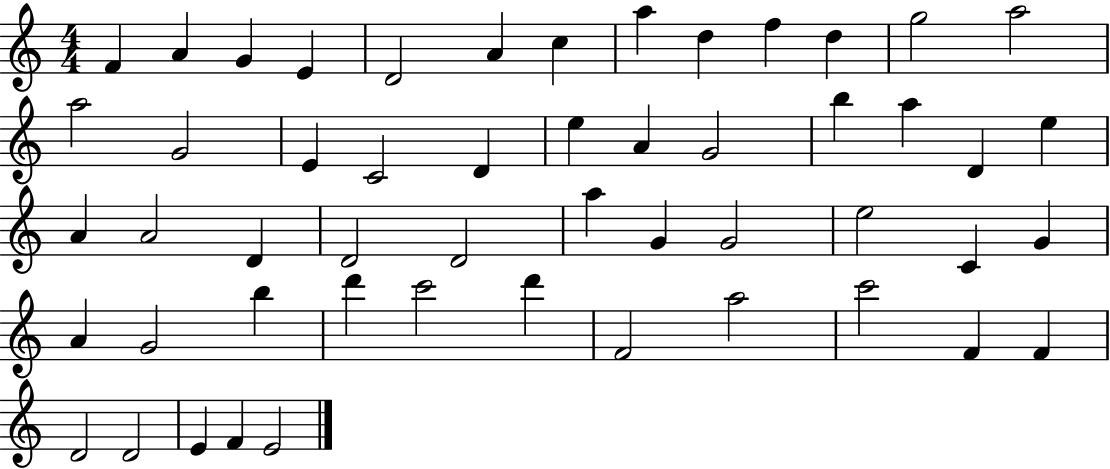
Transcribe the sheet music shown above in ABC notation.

X:1
T:
M:4/4
L:1/8
K:C
F2 A2 G2 E2 | D4 A2 c2 | a2 d2 f2 d2 | g4 a4 |
a4 G4 | E2 C4 D2 | e2 A2 G4 | b2 a2 D2 e2 |
A2 A4 D2 | D4 D4 | a2 G2 G4 | e4 C2 G2 |
A2 G4 b2 | d'2 c'4 d'2 | F4 a4 | c'4 F2 F2 |
D4 D4 | E2 F2 E4 |]